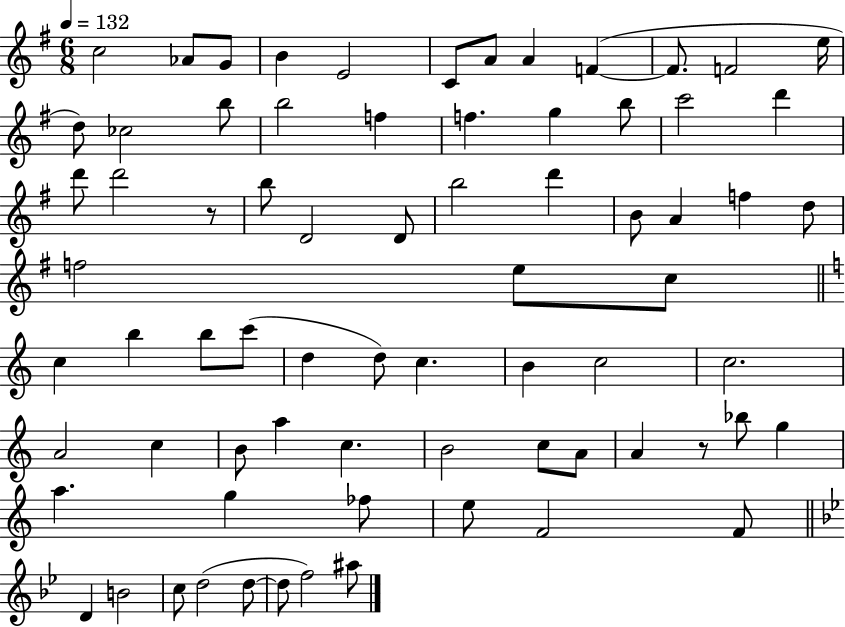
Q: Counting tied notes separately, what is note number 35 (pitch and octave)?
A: E5